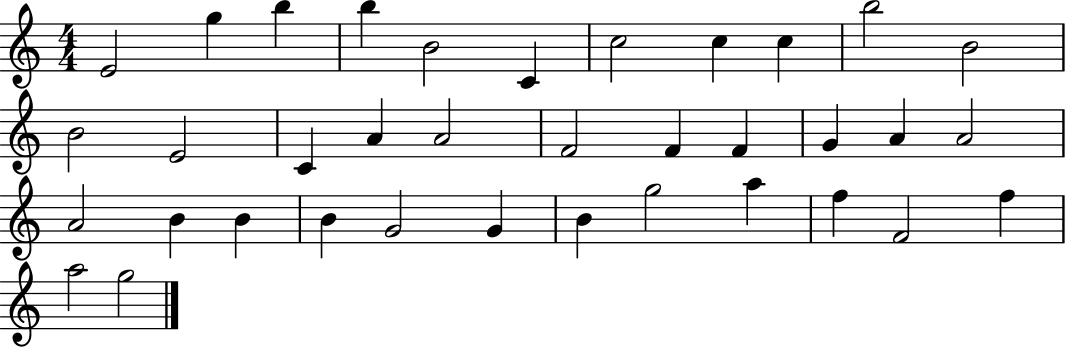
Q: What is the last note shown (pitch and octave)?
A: G5